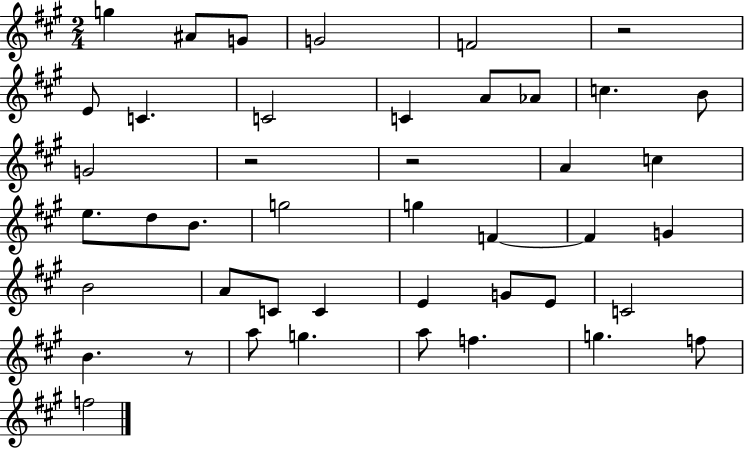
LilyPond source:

{
  \clef treble
  \numericTimeSignature
  \time 2/4
  \key a \major
  g''4 ais'8 g'8 | g'2 | f'2 | r2 | \break e'8 c'4. | c'2 | c'4 a'8 aes'8 | c''4. b'8 | \break g'2 | r2 | r2 | a'4 c''4 | \break e''8. d''8 b'8. | g''2 | g''4 f'4~ | f'4 g'4 | \break b'2 | a'8 c'8 c'4 | e'4 g'8 e'8 | c'2 | \break b'4. r8 | a''8 g''4. | a''8 f''4. | g''4. f''8 | \break f''2 | \bar "|."
}